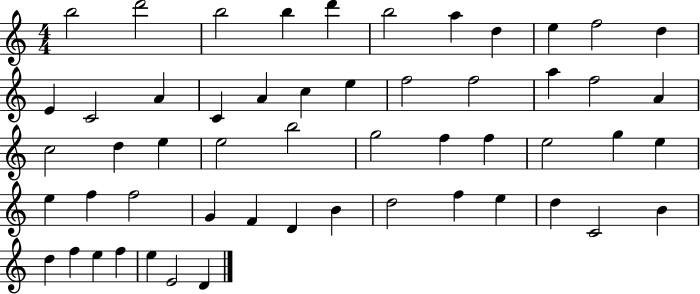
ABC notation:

X:1
T:
M:4/4
L:1/8
K:C
b4 d'4 | b4 b2 d'2 | b4 a2 d2 | e2 f4 d2 |
E2 C4 A2 | C2 A2 c2 e2 | f4 f4 | a2 f4 A2 |
c4 d2 e2 | e4 b4 | g4 f2 f2 | e4 g2 e2 |
e2 f2 f4 | G2 F2 D2 B2 | d4 f2 e2 | d2 C4 B2 |
d2 f2 e2 f2 | e2 E4 D2 |]